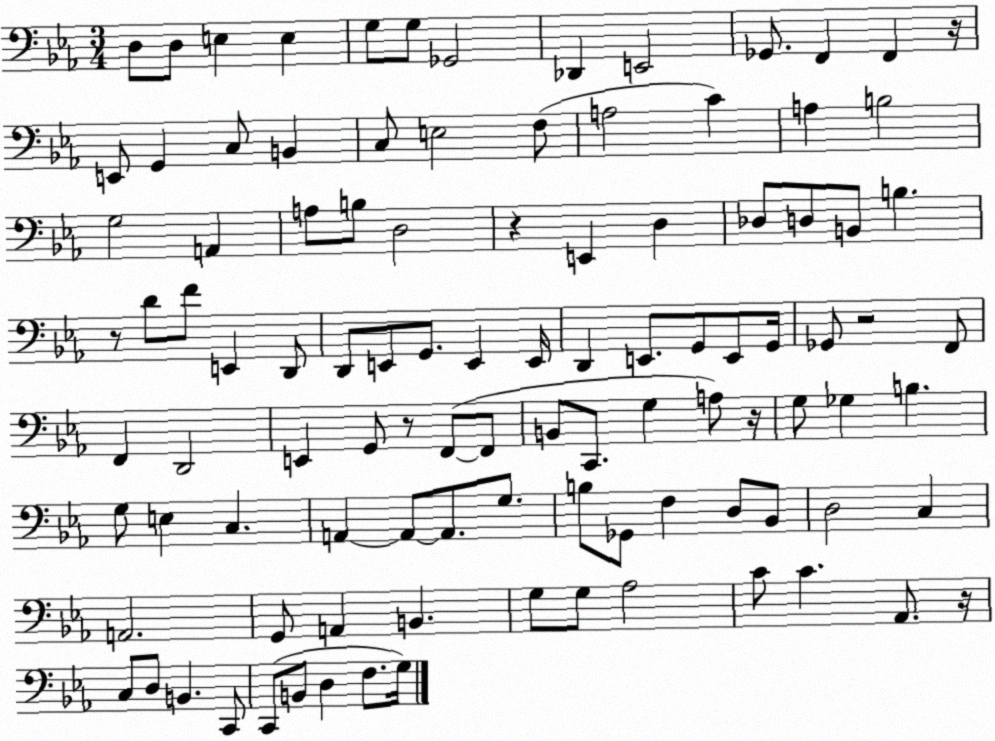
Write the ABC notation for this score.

X:1
T:
M:3/4
L:1/8
K:Eb clef=bass
D, D, =E,2 =E,2 | G, G, _G,,4 | _D,,2 =E,,4 | _G,,3/2 F,,2 F,,2 z/2 |
=E,, G,,2 C, =B,,2 | C, =E,4 (F, | =A,4 C2) | =A,2 =B,4 |
G,4 =A,,2 | =A, =B, D,4 | z2 =E,,2 D,2 | _D, =D, =B,, =B,3 |
z D F =E,,2 D,, | D,, =E,, G,,3/2 =E,,2 =E,,/2 | D,,2 =E,,3/2 G,, =E,, G,,/2 | _G,, z4 F,, |
F,,2 D,,4 | =E,,2 G,, z (F,,- F,, | =B,, C,,3/2 G,2 =A,) z/2 | G, _G,2 =B,3 |
G, =E,2 C,3 | =A,,2- =A,,- =A,,3/2 G,3/2 | =B, _G,, F,2 D, _B,, | D,4 C,2 |
=A,,6 | G,, =A,,2 =B,,3 | G, G, A,4 | C C3 A,,3/2 z/2 |
C, D, =B,,3 C,, | (C,, =B,, D,2 F,3/2 G,/2) |]